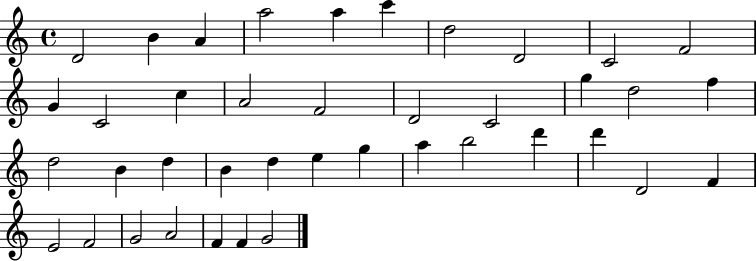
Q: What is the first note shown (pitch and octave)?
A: D4